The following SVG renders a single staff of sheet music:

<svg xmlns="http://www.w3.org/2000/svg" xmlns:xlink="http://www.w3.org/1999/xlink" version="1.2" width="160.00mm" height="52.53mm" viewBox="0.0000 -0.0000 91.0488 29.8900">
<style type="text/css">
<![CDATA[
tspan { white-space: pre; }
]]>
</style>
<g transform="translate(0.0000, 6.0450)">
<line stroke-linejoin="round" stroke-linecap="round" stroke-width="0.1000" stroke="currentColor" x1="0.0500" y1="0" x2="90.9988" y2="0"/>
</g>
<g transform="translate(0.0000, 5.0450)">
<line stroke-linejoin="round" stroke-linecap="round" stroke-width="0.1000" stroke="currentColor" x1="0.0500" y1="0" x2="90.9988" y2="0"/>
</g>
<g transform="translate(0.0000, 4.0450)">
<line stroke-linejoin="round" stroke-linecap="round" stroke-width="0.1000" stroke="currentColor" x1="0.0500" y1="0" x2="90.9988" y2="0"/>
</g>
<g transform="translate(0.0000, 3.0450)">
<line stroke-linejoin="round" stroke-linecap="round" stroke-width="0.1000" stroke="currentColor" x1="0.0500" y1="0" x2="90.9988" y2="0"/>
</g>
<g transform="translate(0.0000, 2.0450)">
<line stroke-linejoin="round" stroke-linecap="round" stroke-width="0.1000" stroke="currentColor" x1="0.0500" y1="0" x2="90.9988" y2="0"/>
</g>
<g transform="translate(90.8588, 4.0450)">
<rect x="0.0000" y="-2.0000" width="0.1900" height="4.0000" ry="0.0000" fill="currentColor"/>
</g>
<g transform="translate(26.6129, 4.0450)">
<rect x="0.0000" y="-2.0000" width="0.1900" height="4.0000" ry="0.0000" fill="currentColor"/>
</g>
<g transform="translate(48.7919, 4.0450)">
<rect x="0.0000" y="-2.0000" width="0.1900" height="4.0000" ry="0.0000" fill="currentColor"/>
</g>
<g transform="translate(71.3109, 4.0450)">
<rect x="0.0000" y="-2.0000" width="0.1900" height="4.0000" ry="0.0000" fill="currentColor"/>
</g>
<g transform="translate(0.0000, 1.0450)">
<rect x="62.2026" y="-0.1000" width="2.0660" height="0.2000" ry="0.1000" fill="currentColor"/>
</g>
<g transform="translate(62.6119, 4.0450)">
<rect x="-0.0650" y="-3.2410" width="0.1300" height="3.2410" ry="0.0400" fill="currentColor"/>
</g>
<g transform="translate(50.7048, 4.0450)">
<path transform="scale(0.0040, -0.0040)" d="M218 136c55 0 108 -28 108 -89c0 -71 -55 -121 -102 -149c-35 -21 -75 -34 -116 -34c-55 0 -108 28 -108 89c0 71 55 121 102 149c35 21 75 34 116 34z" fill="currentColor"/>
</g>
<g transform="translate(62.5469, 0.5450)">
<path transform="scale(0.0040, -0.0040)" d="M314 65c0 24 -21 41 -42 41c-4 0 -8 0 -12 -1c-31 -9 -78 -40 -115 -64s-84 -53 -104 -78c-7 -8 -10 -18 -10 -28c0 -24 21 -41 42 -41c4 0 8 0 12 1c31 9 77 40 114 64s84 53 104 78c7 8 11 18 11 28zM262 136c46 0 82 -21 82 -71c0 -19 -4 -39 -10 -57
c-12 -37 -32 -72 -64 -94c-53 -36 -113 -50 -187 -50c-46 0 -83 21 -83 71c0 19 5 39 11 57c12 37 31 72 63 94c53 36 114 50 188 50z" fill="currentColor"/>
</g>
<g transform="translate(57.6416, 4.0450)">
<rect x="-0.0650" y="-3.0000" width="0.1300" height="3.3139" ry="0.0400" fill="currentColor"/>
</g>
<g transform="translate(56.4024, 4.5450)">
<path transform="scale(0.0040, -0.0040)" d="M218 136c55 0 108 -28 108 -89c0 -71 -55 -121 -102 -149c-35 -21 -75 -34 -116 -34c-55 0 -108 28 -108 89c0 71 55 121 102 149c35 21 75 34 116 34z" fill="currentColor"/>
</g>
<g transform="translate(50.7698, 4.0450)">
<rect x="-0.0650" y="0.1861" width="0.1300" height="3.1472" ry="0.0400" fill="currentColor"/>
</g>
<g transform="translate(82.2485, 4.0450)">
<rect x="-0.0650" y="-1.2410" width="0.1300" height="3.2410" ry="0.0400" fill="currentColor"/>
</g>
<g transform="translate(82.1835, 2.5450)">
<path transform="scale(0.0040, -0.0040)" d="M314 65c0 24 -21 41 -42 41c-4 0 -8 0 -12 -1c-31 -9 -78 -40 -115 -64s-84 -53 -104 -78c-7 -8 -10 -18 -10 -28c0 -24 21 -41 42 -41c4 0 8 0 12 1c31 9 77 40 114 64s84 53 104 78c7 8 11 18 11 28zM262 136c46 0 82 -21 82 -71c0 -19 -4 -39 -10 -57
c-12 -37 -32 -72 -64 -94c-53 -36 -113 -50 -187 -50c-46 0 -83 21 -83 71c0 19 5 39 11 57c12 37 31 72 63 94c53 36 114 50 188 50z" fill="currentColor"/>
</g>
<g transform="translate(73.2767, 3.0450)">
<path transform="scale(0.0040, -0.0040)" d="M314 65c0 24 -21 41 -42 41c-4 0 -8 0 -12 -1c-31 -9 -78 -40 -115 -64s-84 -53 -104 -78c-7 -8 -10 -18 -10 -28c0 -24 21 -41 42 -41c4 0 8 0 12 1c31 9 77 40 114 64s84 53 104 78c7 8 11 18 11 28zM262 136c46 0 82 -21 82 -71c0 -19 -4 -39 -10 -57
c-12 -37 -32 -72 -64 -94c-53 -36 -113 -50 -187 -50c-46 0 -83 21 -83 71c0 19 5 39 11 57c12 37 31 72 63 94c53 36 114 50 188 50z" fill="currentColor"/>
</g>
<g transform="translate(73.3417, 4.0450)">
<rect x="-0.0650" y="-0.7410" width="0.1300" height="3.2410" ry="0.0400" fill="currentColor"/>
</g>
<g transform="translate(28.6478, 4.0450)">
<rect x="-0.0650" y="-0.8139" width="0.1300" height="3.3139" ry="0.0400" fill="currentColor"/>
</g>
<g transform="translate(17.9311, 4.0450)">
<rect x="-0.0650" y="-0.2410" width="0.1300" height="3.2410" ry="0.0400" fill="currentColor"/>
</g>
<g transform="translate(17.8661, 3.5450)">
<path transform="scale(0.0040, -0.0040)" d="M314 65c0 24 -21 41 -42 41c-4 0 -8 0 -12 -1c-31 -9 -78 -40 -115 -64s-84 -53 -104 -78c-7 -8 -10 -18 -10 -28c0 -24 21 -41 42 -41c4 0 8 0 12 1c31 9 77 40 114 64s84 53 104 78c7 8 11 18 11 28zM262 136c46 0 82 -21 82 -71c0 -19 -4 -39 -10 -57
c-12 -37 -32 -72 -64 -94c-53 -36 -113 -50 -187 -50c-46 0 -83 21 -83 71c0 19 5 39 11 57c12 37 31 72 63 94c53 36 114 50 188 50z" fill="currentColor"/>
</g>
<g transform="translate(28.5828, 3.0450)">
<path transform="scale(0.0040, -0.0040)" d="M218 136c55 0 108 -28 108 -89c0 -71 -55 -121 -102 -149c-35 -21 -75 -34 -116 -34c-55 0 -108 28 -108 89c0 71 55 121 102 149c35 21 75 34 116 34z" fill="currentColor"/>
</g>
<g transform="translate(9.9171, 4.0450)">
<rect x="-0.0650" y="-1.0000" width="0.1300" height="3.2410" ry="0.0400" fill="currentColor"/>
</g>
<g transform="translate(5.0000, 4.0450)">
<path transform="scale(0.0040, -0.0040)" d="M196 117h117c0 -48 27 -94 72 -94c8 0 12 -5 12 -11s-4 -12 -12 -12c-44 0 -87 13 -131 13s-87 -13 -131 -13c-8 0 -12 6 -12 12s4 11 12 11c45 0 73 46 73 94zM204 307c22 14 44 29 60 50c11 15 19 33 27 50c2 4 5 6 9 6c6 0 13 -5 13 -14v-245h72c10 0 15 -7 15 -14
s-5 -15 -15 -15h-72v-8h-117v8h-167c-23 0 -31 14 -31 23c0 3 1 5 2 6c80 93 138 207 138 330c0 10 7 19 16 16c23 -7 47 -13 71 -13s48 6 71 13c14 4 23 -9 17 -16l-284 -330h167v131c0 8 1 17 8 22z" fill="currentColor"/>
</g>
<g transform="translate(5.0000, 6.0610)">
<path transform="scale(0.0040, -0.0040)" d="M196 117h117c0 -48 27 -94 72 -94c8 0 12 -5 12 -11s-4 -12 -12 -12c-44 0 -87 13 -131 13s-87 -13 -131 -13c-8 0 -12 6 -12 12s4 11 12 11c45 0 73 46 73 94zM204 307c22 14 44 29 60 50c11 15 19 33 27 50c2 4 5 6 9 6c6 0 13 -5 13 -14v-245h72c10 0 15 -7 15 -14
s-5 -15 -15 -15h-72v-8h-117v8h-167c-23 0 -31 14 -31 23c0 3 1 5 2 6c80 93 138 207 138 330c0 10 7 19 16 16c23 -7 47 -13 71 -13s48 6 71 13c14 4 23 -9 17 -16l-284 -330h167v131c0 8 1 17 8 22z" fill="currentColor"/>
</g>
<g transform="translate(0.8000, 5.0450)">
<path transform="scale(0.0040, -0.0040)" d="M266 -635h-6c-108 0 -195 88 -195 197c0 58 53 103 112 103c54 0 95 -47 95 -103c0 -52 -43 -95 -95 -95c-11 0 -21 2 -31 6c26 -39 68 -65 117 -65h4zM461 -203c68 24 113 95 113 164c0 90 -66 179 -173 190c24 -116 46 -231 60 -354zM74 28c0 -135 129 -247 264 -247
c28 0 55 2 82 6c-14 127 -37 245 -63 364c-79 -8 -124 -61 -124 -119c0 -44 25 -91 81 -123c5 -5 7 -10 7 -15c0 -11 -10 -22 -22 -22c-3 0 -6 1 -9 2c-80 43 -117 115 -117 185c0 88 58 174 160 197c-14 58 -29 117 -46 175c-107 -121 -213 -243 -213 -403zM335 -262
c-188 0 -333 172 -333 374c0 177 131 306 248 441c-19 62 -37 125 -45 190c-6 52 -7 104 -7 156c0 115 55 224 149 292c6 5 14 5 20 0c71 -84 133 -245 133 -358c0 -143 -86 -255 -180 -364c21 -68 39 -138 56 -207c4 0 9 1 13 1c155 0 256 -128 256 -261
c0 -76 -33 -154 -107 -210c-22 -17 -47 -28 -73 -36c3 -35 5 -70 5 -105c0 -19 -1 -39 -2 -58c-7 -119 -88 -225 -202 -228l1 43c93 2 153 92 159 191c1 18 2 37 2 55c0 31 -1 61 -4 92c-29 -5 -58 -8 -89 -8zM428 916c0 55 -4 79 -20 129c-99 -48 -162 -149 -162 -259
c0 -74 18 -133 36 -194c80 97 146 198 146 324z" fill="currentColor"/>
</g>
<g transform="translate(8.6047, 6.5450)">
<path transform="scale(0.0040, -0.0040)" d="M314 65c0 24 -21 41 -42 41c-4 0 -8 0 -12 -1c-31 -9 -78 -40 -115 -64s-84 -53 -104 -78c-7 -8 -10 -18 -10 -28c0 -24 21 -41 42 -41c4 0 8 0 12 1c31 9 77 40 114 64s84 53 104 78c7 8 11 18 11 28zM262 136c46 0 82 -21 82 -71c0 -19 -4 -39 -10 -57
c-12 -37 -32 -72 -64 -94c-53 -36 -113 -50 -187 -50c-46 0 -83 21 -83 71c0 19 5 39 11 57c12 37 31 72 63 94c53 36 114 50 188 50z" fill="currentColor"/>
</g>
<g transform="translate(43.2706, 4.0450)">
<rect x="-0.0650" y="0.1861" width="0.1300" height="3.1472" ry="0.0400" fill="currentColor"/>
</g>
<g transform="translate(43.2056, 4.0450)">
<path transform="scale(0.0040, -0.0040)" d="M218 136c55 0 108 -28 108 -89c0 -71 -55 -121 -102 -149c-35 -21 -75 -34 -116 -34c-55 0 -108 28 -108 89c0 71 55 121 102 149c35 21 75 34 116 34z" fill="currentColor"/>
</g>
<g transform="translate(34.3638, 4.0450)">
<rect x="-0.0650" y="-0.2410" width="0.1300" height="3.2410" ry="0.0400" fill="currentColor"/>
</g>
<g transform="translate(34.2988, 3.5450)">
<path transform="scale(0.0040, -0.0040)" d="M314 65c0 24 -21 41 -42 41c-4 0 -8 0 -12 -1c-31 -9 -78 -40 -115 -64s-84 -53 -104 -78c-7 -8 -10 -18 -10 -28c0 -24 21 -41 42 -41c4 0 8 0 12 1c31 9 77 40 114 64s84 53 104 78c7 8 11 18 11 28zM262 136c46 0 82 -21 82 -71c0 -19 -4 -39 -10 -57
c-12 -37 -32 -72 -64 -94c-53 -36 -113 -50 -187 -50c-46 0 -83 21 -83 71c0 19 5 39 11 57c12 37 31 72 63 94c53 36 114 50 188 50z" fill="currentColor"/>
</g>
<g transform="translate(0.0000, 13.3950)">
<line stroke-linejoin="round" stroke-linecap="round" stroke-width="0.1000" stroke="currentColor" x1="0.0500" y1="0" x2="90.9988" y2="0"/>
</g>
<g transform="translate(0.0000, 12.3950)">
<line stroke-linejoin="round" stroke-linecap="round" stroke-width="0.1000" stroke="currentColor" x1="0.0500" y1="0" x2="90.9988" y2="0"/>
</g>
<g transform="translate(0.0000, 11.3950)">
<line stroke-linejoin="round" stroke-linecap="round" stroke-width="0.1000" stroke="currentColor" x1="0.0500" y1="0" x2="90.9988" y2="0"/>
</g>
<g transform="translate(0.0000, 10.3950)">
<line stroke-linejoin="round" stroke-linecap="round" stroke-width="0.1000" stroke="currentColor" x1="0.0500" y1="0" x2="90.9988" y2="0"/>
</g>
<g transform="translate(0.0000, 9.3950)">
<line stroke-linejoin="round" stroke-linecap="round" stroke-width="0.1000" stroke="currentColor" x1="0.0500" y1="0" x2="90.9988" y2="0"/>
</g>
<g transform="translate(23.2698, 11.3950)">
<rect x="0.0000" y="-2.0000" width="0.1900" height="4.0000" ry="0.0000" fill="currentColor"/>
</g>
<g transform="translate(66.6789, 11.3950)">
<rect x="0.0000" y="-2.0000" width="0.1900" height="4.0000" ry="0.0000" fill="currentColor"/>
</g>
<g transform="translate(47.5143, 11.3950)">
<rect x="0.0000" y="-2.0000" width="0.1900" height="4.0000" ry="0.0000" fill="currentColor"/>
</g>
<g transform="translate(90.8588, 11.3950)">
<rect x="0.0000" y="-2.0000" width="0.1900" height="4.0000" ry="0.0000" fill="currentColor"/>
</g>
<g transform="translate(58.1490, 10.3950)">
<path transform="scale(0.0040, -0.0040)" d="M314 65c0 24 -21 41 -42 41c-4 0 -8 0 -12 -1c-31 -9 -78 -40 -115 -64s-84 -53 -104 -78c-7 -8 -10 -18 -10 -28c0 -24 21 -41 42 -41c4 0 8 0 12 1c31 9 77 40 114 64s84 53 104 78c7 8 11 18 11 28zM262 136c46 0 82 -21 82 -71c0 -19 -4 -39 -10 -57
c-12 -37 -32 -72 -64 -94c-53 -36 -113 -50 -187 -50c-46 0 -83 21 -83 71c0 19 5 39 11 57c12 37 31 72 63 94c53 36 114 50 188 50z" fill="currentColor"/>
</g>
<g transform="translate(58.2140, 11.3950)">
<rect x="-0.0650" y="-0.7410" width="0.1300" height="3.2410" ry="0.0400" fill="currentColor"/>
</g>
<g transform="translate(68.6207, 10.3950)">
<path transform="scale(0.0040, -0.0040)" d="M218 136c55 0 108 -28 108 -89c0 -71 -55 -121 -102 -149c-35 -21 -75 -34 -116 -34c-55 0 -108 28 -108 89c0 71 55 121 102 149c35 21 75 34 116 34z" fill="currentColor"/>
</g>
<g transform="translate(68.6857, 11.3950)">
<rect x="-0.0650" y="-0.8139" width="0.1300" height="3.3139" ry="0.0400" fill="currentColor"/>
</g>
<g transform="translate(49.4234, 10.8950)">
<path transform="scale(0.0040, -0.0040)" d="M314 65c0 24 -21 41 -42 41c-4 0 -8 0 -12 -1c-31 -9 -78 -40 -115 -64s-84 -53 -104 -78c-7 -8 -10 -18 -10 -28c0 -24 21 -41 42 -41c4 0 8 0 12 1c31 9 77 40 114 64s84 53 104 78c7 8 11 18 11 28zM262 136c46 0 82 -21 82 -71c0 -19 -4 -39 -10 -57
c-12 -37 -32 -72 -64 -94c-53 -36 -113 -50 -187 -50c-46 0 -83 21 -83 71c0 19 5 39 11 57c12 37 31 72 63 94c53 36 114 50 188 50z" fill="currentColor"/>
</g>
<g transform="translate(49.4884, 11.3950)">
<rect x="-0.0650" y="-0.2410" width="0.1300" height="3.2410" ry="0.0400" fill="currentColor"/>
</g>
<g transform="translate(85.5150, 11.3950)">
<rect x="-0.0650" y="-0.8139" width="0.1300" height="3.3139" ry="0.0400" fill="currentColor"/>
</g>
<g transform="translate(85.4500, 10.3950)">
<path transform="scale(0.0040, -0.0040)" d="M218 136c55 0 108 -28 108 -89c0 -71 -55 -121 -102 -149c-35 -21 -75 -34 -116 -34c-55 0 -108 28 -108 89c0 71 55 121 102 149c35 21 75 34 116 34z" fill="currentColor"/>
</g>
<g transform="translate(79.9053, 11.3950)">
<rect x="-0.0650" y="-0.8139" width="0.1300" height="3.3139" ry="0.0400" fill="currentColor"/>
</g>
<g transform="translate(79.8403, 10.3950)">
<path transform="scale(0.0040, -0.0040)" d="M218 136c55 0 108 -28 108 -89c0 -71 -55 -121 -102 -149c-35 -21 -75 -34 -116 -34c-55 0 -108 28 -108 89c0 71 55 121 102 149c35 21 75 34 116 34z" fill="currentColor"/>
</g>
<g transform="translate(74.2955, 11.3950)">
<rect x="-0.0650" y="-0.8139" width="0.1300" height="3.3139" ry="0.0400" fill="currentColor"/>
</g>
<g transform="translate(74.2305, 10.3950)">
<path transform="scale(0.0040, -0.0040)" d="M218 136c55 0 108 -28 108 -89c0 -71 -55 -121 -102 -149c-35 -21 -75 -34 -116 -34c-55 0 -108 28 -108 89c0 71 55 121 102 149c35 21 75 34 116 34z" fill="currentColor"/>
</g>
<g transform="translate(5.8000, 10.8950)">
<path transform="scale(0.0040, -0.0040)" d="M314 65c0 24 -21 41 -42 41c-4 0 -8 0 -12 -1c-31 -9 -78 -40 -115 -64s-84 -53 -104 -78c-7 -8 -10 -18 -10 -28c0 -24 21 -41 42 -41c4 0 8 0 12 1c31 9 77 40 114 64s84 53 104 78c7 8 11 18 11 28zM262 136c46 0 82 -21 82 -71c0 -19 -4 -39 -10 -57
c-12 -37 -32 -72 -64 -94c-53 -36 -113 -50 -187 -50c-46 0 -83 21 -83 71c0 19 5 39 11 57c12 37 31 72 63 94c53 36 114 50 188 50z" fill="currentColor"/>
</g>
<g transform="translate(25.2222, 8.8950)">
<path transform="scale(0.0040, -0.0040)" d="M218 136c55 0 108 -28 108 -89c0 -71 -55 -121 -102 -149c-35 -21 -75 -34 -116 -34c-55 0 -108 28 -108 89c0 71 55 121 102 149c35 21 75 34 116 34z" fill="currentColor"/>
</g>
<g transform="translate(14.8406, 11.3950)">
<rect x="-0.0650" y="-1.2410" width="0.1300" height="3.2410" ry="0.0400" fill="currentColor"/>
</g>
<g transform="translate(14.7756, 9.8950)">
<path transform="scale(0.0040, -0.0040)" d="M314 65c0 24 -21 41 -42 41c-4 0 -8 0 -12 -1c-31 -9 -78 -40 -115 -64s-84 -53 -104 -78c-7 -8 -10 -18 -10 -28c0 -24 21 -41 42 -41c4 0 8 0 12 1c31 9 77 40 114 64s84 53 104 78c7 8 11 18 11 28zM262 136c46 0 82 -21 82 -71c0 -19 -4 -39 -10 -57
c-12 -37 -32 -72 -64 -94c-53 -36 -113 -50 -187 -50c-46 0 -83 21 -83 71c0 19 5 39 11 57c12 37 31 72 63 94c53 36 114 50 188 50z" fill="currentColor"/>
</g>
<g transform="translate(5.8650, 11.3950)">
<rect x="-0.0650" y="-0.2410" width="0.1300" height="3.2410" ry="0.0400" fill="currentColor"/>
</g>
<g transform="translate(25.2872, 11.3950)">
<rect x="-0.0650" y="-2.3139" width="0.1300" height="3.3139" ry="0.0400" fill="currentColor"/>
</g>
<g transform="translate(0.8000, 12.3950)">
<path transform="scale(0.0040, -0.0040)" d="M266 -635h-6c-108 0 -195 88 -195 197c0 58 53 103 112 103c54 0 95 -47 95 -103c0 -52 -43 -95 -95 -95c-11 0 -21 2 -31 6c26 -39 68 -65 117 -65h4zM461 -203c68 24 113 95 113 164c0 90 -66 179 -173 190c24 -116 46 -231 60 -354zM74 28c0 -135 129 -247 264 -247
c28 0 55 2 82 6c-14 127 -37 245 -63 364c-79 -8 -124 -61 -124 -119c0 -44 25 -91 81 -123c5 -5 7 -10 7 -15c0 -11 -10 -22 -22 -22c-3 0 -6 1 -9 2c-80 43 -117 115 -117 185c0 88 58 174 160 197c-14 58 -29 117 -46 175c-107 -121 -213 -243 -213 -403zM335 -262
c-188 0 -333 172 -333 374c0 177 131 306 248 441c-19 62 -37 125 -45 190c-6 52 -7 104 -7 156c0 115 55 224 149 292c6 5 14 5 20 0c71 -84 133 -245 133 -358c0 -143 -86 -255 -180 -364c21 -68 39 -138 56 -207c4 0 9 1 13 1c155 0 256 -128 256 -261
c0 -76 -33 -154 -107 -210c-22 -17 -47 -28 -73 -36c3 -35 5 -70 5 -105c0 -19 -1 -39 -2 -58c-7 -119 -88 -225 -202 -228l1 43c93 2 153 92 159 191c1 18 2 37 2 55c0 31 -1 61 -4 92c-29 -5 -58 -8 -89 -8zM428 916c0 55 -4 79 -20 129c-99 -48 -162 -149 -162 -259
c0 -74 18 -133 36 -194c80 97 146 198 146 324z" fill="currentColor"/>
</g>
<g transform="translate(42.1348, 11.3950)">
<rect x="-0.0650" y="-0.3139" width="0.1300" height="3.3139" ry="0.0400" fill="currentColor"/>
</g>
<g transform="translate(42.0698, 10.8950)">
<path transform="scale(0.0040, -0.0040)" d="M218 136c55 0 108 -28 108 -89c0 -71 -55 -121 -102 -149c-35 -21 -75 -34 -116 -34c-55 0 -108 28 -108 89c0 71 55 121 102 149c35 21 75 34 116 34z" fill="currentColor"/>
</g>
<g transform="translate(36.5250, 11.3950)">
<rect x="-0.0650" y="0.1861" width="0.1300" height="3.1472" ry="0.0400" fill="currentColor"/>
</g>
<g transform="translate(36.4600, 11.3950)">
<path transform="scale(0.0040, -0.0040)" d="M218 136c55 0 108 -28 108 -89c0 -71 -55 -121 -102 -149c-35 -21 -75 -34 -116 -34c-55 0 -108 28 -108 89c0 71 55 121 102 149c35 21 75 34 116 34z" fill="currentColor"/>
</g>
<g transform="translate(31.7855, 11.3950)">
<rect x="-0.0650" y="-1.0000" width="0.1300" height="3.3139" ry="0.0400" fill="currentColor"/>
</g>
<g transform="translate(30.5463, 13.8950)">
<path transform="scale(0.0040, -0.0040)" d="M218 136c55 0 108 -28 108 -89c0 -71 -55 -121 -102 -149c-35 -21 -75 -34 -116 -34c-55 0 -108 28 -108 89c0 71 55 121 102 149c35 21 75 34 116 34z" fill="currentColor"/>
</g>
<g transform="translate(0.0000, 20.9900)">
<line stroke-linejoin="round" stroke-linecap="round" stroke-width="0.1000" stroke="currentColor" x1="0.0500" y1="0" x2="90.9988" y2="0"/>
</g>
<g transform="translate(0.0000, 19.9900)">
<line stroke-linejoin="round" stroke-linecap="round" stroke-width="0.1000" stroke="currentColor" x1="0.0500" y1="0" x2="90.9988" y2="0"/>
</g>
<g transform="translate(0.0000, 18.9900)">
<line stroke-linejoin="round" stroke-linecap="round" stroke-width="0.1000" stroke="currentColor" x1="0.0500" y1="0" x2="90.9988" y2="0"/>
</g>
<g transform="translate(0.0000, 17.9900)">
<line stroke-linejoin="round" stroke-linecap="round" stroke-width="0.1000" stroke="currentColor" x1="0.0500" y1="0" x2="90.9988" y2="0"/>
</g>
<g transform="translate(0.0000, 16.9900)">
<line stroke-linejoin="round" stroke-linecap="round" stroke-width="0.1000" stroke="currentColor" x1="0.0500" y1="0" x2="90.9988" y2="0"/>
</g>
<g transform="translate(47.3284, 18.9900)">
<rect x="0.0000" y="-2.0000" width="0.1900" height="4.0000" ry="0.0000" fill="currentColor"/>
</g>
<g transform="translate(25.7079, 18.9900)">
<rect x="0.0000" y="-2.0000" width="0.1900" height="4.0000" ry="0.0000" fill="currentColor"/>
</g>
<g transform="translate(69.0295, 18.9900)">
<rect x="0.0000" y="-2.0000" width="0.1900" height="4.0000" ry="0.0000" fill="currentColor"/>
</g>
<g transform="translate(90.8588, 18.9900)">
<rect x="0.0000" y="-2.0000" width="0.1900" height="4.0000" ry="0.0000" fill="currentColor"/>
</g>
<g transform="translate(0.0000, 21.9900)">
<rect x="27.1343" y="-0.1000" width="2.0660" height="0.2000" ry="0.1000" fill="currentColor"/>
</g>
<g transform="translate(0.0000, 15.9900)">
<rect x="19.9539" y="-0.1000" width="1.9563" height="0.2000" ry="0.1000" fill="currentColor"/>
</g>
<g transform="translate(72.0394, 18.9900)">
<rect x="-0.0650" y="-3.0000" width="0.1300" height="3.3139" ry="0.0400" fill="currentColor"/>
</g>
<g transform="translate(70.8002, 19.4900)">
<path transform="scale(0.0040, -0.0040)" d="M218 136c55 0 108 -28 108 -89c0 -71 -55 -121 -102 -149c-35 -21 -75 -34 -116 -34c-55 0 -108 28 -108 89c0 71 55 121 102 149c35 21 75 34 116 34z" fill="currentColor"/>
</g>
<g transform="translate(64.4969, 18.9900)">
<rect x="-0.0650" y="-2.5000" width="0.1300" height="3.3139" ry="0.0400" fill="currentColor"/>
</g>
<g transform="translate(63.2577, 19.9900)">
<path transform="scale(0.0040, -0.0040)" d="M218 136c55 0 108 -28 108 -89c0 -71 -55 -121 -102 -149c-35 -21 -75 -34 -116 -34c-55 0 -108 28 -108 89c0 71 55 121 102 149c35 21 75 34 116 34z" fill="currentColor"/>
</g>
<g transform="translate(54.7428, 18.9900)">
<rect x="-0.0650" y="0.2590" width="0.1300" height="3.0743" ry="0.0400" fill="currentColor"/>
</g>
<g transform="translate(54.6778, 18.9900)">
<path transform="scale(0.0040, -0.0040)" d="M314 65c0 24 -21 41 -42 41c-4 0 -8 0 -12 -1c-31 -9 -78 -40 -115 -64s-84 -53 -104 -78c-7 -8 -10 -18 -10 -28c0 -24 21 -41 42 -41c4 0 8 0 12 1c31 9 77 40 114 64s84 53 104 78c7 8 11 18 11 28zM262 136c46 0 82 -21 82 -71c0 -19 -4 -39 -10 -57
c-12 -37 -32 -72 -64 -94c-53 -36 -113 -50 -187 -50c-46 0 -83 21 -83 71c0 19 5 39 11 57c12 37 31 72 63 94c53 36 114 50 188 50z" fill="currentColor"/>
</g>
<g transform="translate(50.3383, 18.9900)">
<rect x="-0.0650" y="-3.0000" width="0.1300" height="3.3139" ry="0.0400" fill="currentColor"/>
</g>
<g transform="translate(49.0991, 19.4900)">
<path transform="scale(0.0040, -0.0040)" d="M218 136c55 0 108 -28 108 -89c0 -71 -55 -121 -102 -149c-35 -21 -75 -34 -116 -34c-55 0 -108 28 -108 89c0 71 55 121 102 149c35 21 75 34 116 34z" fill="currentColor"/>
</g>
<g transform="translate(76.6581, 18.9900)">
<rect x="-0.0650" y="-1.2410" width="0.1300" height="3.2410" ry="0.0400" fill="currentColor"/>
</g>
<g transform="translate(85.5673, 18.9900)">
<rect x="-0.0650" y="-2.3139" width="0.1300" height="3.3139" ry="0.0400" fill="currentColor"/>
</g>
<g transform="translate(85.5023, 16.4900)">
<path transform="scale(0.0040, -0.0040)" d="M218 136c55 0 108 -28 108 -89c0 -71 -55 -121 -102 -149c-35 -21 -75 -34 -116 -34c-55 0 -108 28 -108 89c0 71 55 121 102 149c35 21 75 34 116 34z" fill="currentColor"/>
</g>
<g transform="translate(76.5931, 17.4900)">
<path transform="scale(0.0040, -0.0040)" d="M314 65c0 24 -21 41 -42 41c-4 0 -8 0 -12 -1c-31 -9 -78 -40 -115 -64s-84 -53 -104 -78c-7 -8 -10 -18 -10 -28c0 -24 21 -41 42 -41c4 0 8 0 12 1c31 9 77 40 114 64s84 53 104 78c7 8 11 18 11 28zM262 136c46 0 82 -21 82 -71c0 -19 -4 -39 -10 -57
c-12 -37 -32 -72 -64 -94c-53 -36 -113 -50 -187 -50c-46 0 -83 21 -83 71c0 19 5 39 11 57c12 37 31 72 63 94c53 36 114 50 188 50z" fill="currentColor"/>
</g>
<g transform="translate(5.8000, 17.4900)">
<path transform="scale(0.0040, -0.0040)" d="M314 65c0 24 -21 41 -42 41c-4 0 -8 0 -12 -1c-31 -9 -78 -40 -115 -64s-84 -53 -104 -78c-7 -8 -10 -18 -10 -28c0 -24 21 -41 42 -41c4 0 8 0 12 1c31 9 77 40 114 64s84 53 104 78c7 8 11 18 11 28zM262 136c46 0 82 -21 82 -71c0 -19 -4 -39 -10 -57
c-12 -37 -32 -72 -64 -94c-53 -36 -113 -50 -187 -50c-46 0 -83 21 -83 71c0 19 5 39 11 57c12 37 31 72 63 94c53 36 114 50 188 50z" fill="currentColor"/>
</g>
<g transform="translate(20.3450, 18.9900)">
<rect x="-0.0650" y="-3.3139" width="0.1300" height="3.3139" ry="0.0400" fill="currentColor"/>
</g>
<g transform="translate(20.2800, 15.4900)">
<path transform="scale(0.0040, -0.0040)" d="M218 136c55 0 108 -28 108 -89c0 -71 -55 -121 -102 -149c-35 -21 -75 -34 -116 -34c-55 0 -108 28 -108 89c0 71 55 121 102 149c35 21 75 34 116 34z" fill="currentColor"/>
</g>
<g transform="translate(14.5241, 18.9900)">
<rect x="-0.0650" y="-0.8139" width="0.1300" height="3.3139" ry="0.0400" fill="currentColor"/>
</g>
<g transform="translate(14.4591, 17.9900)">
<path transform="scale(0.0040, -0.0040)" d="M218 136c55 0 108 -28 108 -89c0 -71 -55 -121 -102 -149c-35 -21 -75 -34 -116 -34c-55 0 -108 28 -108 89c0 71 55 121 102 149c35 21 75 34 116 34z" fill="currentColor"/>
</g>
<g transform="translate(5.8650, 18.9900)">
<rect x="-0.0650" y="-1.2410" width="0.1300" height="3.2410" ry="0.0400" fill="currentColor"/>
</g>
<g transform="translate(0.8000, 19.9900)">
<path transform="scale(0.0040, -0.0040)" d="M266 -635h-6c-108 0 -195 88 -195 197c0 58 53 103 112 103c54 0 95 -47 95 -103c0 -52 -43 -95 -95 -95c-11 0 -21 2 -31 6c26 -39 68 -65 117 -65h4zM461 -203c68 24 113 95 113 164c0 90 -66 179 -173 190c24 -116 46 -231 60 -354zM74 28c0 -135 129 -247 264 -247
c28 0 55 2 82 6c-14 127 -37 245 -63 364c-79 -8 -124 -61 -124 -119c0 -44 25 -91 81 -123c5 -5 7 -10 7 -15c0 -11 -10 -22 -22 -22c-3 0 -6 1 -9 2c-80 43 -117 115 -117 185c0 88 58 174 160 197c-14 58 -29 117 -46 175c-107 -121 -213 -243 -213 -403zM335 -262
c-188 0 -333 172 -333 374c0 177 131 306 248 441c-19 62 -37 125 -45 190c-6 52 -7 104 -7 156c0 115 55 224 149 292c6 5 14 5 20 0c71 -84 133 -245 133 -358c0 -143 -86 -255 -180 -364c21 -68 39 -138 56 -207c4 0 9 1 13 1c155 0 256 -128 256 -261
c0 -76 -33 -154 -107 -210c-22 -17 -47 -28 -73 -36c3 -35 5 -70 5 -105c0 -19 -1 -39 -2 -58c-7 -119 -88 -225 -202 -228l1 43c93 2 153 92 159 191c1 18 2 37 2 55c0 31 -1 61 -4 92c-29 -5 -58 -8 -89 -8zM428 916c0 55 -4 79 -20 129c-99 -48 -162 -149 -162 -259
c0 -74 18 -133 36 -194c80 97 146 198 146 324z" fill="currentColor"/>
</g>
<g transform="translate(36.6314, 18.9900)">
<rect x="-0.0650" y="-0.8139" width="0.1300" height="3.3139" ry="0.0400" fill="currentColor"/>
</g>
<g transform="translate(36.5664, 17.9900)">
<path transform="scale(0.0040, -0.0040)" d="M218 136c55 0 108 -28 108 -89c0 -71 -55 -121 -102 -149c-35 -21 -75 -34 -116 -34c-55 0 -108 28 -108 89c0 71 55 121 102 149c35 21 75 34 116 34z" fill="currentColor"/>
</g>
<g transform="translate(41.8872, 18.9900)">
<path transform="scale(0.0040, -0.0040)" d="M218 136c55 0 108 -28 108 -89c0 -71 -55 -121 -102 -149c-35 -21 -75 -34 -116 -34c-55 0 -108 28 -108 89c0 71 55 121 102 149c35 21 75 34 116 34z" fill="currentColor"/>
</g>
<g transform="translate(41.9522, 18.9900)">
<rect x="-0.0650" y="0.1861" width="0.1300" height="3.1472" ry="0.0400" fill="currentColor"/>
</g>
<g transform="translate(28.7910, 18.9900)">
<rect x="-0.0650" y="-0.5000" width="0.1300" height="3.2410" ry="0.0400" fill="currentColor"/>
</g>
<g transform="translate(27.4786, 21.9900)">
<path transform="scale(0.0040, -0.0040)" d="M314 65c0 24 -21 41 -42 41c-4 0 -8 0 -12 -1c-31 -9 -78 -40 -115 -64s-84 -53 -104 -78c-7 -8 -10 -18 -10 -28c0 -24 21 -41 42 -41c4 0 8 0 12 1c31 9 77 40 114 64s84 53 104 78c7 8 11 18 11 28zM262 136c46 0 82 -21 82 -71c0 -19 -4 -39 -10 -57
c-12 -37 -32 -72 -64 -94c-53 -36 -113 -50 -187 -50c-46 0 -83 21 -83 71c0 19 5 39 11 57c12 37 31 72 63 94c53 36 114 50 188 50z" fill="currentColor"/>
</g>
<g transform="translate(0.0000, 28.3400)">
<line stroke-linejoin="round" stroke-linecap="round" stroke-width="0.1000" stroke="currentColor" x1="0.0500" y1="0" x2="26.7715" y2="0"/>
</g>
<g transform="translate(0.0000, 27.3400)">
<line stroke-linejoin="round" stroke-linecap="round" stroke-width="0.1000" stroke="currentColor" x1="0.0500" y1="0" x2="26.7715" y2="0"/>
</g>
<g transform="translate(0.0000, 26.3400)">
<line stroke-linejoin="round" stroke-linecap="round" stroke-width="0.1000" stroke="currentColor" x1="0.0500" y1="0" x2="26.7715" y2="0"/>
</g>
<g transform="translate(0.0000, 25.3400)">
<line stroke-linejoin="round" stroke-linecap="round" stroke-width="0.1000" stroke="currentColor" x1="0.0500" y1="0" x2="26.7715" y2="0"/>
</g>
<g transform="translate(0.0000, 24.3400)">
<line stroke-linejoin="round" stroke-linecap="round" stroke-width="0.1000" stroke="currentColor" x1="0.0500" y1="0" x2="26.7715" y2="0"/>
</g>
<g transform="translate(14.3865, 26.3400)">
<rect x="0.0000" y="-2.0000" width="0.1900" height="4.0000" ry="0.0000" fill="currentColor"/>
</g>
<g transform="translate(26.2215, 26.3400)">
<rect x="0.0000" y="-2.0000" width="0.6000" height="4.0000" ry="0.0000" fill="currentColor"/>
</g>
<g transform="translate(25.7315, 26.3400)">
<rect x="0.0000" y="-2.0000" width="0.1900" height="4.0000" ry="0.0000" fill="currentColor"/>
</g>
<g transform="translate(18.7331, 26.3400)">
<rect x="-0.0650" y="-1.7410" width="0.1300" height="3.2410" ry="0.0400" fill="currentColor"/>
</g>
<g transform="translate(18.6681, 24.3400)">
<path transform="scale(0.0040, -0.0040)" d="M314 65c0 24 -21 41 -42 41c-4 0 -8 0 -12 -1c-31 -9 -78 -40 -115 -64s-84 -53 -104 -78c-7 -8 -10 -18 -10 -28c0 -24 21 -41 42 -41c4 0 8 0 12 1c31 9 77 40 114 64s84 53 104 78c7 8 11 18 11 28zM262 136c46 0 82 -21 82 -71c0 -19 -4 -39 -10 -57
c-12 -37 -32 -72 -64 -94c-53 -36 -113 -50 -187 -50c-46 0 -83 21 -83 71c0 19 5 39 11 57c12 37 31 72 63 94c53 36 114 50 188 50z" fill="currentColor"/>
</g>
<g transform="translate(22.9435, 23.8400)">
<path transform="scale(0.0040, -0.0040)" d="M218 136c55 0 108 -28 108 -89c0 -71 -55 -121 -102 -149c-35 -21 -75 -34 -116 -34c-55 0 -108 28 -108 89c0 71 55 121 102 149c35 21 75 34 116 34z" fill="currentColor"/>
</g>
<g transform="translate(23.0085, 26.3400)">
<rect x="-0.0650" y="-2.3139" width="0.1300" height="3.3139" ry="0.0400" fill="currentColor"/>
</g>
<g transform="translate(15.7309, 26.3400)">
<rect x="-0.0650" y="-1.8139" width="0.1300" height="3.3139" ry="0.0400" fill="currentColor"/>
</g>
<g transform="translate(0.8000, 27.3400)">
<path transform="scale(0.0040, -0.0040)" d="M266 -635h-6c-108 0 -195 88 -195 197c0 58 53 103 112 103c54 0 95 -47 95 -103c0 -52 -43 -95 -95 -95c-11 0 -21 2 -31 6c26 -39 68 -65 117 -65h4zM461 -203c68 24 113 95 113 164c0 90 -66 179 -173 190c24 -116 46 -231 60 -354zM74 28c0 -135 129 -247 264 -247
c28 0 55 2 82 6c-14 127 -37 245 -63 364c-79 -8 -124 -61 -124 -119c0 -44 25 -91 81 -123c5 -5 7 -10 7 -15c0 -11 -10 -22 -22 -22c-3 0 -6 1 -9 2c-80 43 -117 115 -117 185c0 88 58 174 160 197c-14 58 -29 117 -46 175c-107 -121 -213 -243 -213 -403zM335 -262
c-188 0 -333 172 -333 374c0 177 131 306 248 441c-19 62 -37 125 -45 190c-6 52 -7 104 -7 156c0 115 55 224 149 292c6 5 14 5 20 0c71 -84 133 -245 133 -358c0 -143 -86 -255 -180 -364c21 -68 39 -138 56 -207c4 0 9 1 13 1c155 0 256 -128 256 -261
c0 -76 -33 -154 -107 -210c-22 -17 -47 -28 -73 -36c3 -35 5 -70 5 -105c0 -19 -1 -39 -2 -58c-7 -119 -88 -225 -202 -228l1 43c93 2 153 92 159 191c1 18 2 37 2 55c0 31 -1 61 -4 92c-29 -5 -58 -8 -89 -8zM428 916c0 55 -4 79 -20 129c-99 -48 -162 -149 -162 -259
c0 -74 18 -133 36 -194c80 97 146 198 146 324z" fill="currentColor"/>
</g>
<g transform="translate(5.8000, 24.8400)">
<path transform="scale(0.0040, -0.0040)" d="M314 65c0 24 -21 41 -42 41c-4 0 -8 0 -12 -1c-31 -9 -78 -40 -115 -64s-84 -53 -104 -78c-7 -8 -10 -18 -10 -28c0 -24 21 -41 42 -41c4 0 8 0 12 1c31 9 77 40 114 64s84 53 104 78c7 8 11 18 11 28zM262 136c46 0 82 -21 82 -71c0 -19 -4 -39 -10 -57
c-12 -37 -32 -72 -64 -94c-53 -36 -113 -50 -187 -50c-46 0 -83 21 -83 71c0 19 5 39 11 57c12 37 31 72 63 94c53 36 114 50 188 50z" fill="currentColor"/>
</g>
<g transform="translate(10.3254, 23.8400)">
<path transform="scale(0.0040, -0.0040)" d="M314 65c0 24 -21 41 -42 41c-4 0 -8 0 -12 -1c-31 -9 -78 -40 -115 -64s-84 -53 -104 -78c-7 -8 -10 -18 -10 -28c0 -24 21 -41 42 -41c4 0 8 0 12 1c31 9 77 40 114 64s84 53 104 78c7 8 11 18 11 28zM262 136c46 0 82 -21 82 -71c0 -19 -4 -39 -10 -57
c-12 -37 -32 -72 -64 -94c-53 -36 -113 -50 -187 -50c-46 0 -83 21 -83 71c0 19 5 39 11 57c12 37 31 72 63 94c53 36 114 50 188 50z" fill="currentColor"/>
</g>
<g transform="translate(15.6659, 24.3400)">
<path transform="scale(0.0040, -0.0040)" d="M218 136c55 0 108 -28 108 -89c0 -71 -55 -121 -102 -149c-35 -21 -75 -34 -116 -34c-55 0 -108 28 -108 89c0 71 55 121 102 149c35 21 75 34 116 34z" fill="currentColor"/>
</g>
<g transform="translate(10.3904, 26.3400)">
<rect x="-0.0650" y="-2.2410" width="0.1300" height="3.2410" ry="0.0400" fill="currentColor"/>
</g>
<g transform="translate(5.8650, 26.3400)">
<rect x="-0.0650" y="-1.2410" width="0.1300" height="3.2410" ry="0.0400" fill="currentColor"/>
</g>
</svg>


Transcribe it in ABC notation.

X:1
T:
M:4/4
L:1/8
K:C
D4 c4 | d2 c4 B2 | B2 A2 b4 | d4 e4 |
c4 e4 | g2 D2 B2 c2 | c4 d4 | d2 d2 d2 d2 |
e4 d2 b2 | C4 d2 B2 | A2 B4 G2 | A2 e4 g2 |
e4 g4 | f2 f4 g2 |]